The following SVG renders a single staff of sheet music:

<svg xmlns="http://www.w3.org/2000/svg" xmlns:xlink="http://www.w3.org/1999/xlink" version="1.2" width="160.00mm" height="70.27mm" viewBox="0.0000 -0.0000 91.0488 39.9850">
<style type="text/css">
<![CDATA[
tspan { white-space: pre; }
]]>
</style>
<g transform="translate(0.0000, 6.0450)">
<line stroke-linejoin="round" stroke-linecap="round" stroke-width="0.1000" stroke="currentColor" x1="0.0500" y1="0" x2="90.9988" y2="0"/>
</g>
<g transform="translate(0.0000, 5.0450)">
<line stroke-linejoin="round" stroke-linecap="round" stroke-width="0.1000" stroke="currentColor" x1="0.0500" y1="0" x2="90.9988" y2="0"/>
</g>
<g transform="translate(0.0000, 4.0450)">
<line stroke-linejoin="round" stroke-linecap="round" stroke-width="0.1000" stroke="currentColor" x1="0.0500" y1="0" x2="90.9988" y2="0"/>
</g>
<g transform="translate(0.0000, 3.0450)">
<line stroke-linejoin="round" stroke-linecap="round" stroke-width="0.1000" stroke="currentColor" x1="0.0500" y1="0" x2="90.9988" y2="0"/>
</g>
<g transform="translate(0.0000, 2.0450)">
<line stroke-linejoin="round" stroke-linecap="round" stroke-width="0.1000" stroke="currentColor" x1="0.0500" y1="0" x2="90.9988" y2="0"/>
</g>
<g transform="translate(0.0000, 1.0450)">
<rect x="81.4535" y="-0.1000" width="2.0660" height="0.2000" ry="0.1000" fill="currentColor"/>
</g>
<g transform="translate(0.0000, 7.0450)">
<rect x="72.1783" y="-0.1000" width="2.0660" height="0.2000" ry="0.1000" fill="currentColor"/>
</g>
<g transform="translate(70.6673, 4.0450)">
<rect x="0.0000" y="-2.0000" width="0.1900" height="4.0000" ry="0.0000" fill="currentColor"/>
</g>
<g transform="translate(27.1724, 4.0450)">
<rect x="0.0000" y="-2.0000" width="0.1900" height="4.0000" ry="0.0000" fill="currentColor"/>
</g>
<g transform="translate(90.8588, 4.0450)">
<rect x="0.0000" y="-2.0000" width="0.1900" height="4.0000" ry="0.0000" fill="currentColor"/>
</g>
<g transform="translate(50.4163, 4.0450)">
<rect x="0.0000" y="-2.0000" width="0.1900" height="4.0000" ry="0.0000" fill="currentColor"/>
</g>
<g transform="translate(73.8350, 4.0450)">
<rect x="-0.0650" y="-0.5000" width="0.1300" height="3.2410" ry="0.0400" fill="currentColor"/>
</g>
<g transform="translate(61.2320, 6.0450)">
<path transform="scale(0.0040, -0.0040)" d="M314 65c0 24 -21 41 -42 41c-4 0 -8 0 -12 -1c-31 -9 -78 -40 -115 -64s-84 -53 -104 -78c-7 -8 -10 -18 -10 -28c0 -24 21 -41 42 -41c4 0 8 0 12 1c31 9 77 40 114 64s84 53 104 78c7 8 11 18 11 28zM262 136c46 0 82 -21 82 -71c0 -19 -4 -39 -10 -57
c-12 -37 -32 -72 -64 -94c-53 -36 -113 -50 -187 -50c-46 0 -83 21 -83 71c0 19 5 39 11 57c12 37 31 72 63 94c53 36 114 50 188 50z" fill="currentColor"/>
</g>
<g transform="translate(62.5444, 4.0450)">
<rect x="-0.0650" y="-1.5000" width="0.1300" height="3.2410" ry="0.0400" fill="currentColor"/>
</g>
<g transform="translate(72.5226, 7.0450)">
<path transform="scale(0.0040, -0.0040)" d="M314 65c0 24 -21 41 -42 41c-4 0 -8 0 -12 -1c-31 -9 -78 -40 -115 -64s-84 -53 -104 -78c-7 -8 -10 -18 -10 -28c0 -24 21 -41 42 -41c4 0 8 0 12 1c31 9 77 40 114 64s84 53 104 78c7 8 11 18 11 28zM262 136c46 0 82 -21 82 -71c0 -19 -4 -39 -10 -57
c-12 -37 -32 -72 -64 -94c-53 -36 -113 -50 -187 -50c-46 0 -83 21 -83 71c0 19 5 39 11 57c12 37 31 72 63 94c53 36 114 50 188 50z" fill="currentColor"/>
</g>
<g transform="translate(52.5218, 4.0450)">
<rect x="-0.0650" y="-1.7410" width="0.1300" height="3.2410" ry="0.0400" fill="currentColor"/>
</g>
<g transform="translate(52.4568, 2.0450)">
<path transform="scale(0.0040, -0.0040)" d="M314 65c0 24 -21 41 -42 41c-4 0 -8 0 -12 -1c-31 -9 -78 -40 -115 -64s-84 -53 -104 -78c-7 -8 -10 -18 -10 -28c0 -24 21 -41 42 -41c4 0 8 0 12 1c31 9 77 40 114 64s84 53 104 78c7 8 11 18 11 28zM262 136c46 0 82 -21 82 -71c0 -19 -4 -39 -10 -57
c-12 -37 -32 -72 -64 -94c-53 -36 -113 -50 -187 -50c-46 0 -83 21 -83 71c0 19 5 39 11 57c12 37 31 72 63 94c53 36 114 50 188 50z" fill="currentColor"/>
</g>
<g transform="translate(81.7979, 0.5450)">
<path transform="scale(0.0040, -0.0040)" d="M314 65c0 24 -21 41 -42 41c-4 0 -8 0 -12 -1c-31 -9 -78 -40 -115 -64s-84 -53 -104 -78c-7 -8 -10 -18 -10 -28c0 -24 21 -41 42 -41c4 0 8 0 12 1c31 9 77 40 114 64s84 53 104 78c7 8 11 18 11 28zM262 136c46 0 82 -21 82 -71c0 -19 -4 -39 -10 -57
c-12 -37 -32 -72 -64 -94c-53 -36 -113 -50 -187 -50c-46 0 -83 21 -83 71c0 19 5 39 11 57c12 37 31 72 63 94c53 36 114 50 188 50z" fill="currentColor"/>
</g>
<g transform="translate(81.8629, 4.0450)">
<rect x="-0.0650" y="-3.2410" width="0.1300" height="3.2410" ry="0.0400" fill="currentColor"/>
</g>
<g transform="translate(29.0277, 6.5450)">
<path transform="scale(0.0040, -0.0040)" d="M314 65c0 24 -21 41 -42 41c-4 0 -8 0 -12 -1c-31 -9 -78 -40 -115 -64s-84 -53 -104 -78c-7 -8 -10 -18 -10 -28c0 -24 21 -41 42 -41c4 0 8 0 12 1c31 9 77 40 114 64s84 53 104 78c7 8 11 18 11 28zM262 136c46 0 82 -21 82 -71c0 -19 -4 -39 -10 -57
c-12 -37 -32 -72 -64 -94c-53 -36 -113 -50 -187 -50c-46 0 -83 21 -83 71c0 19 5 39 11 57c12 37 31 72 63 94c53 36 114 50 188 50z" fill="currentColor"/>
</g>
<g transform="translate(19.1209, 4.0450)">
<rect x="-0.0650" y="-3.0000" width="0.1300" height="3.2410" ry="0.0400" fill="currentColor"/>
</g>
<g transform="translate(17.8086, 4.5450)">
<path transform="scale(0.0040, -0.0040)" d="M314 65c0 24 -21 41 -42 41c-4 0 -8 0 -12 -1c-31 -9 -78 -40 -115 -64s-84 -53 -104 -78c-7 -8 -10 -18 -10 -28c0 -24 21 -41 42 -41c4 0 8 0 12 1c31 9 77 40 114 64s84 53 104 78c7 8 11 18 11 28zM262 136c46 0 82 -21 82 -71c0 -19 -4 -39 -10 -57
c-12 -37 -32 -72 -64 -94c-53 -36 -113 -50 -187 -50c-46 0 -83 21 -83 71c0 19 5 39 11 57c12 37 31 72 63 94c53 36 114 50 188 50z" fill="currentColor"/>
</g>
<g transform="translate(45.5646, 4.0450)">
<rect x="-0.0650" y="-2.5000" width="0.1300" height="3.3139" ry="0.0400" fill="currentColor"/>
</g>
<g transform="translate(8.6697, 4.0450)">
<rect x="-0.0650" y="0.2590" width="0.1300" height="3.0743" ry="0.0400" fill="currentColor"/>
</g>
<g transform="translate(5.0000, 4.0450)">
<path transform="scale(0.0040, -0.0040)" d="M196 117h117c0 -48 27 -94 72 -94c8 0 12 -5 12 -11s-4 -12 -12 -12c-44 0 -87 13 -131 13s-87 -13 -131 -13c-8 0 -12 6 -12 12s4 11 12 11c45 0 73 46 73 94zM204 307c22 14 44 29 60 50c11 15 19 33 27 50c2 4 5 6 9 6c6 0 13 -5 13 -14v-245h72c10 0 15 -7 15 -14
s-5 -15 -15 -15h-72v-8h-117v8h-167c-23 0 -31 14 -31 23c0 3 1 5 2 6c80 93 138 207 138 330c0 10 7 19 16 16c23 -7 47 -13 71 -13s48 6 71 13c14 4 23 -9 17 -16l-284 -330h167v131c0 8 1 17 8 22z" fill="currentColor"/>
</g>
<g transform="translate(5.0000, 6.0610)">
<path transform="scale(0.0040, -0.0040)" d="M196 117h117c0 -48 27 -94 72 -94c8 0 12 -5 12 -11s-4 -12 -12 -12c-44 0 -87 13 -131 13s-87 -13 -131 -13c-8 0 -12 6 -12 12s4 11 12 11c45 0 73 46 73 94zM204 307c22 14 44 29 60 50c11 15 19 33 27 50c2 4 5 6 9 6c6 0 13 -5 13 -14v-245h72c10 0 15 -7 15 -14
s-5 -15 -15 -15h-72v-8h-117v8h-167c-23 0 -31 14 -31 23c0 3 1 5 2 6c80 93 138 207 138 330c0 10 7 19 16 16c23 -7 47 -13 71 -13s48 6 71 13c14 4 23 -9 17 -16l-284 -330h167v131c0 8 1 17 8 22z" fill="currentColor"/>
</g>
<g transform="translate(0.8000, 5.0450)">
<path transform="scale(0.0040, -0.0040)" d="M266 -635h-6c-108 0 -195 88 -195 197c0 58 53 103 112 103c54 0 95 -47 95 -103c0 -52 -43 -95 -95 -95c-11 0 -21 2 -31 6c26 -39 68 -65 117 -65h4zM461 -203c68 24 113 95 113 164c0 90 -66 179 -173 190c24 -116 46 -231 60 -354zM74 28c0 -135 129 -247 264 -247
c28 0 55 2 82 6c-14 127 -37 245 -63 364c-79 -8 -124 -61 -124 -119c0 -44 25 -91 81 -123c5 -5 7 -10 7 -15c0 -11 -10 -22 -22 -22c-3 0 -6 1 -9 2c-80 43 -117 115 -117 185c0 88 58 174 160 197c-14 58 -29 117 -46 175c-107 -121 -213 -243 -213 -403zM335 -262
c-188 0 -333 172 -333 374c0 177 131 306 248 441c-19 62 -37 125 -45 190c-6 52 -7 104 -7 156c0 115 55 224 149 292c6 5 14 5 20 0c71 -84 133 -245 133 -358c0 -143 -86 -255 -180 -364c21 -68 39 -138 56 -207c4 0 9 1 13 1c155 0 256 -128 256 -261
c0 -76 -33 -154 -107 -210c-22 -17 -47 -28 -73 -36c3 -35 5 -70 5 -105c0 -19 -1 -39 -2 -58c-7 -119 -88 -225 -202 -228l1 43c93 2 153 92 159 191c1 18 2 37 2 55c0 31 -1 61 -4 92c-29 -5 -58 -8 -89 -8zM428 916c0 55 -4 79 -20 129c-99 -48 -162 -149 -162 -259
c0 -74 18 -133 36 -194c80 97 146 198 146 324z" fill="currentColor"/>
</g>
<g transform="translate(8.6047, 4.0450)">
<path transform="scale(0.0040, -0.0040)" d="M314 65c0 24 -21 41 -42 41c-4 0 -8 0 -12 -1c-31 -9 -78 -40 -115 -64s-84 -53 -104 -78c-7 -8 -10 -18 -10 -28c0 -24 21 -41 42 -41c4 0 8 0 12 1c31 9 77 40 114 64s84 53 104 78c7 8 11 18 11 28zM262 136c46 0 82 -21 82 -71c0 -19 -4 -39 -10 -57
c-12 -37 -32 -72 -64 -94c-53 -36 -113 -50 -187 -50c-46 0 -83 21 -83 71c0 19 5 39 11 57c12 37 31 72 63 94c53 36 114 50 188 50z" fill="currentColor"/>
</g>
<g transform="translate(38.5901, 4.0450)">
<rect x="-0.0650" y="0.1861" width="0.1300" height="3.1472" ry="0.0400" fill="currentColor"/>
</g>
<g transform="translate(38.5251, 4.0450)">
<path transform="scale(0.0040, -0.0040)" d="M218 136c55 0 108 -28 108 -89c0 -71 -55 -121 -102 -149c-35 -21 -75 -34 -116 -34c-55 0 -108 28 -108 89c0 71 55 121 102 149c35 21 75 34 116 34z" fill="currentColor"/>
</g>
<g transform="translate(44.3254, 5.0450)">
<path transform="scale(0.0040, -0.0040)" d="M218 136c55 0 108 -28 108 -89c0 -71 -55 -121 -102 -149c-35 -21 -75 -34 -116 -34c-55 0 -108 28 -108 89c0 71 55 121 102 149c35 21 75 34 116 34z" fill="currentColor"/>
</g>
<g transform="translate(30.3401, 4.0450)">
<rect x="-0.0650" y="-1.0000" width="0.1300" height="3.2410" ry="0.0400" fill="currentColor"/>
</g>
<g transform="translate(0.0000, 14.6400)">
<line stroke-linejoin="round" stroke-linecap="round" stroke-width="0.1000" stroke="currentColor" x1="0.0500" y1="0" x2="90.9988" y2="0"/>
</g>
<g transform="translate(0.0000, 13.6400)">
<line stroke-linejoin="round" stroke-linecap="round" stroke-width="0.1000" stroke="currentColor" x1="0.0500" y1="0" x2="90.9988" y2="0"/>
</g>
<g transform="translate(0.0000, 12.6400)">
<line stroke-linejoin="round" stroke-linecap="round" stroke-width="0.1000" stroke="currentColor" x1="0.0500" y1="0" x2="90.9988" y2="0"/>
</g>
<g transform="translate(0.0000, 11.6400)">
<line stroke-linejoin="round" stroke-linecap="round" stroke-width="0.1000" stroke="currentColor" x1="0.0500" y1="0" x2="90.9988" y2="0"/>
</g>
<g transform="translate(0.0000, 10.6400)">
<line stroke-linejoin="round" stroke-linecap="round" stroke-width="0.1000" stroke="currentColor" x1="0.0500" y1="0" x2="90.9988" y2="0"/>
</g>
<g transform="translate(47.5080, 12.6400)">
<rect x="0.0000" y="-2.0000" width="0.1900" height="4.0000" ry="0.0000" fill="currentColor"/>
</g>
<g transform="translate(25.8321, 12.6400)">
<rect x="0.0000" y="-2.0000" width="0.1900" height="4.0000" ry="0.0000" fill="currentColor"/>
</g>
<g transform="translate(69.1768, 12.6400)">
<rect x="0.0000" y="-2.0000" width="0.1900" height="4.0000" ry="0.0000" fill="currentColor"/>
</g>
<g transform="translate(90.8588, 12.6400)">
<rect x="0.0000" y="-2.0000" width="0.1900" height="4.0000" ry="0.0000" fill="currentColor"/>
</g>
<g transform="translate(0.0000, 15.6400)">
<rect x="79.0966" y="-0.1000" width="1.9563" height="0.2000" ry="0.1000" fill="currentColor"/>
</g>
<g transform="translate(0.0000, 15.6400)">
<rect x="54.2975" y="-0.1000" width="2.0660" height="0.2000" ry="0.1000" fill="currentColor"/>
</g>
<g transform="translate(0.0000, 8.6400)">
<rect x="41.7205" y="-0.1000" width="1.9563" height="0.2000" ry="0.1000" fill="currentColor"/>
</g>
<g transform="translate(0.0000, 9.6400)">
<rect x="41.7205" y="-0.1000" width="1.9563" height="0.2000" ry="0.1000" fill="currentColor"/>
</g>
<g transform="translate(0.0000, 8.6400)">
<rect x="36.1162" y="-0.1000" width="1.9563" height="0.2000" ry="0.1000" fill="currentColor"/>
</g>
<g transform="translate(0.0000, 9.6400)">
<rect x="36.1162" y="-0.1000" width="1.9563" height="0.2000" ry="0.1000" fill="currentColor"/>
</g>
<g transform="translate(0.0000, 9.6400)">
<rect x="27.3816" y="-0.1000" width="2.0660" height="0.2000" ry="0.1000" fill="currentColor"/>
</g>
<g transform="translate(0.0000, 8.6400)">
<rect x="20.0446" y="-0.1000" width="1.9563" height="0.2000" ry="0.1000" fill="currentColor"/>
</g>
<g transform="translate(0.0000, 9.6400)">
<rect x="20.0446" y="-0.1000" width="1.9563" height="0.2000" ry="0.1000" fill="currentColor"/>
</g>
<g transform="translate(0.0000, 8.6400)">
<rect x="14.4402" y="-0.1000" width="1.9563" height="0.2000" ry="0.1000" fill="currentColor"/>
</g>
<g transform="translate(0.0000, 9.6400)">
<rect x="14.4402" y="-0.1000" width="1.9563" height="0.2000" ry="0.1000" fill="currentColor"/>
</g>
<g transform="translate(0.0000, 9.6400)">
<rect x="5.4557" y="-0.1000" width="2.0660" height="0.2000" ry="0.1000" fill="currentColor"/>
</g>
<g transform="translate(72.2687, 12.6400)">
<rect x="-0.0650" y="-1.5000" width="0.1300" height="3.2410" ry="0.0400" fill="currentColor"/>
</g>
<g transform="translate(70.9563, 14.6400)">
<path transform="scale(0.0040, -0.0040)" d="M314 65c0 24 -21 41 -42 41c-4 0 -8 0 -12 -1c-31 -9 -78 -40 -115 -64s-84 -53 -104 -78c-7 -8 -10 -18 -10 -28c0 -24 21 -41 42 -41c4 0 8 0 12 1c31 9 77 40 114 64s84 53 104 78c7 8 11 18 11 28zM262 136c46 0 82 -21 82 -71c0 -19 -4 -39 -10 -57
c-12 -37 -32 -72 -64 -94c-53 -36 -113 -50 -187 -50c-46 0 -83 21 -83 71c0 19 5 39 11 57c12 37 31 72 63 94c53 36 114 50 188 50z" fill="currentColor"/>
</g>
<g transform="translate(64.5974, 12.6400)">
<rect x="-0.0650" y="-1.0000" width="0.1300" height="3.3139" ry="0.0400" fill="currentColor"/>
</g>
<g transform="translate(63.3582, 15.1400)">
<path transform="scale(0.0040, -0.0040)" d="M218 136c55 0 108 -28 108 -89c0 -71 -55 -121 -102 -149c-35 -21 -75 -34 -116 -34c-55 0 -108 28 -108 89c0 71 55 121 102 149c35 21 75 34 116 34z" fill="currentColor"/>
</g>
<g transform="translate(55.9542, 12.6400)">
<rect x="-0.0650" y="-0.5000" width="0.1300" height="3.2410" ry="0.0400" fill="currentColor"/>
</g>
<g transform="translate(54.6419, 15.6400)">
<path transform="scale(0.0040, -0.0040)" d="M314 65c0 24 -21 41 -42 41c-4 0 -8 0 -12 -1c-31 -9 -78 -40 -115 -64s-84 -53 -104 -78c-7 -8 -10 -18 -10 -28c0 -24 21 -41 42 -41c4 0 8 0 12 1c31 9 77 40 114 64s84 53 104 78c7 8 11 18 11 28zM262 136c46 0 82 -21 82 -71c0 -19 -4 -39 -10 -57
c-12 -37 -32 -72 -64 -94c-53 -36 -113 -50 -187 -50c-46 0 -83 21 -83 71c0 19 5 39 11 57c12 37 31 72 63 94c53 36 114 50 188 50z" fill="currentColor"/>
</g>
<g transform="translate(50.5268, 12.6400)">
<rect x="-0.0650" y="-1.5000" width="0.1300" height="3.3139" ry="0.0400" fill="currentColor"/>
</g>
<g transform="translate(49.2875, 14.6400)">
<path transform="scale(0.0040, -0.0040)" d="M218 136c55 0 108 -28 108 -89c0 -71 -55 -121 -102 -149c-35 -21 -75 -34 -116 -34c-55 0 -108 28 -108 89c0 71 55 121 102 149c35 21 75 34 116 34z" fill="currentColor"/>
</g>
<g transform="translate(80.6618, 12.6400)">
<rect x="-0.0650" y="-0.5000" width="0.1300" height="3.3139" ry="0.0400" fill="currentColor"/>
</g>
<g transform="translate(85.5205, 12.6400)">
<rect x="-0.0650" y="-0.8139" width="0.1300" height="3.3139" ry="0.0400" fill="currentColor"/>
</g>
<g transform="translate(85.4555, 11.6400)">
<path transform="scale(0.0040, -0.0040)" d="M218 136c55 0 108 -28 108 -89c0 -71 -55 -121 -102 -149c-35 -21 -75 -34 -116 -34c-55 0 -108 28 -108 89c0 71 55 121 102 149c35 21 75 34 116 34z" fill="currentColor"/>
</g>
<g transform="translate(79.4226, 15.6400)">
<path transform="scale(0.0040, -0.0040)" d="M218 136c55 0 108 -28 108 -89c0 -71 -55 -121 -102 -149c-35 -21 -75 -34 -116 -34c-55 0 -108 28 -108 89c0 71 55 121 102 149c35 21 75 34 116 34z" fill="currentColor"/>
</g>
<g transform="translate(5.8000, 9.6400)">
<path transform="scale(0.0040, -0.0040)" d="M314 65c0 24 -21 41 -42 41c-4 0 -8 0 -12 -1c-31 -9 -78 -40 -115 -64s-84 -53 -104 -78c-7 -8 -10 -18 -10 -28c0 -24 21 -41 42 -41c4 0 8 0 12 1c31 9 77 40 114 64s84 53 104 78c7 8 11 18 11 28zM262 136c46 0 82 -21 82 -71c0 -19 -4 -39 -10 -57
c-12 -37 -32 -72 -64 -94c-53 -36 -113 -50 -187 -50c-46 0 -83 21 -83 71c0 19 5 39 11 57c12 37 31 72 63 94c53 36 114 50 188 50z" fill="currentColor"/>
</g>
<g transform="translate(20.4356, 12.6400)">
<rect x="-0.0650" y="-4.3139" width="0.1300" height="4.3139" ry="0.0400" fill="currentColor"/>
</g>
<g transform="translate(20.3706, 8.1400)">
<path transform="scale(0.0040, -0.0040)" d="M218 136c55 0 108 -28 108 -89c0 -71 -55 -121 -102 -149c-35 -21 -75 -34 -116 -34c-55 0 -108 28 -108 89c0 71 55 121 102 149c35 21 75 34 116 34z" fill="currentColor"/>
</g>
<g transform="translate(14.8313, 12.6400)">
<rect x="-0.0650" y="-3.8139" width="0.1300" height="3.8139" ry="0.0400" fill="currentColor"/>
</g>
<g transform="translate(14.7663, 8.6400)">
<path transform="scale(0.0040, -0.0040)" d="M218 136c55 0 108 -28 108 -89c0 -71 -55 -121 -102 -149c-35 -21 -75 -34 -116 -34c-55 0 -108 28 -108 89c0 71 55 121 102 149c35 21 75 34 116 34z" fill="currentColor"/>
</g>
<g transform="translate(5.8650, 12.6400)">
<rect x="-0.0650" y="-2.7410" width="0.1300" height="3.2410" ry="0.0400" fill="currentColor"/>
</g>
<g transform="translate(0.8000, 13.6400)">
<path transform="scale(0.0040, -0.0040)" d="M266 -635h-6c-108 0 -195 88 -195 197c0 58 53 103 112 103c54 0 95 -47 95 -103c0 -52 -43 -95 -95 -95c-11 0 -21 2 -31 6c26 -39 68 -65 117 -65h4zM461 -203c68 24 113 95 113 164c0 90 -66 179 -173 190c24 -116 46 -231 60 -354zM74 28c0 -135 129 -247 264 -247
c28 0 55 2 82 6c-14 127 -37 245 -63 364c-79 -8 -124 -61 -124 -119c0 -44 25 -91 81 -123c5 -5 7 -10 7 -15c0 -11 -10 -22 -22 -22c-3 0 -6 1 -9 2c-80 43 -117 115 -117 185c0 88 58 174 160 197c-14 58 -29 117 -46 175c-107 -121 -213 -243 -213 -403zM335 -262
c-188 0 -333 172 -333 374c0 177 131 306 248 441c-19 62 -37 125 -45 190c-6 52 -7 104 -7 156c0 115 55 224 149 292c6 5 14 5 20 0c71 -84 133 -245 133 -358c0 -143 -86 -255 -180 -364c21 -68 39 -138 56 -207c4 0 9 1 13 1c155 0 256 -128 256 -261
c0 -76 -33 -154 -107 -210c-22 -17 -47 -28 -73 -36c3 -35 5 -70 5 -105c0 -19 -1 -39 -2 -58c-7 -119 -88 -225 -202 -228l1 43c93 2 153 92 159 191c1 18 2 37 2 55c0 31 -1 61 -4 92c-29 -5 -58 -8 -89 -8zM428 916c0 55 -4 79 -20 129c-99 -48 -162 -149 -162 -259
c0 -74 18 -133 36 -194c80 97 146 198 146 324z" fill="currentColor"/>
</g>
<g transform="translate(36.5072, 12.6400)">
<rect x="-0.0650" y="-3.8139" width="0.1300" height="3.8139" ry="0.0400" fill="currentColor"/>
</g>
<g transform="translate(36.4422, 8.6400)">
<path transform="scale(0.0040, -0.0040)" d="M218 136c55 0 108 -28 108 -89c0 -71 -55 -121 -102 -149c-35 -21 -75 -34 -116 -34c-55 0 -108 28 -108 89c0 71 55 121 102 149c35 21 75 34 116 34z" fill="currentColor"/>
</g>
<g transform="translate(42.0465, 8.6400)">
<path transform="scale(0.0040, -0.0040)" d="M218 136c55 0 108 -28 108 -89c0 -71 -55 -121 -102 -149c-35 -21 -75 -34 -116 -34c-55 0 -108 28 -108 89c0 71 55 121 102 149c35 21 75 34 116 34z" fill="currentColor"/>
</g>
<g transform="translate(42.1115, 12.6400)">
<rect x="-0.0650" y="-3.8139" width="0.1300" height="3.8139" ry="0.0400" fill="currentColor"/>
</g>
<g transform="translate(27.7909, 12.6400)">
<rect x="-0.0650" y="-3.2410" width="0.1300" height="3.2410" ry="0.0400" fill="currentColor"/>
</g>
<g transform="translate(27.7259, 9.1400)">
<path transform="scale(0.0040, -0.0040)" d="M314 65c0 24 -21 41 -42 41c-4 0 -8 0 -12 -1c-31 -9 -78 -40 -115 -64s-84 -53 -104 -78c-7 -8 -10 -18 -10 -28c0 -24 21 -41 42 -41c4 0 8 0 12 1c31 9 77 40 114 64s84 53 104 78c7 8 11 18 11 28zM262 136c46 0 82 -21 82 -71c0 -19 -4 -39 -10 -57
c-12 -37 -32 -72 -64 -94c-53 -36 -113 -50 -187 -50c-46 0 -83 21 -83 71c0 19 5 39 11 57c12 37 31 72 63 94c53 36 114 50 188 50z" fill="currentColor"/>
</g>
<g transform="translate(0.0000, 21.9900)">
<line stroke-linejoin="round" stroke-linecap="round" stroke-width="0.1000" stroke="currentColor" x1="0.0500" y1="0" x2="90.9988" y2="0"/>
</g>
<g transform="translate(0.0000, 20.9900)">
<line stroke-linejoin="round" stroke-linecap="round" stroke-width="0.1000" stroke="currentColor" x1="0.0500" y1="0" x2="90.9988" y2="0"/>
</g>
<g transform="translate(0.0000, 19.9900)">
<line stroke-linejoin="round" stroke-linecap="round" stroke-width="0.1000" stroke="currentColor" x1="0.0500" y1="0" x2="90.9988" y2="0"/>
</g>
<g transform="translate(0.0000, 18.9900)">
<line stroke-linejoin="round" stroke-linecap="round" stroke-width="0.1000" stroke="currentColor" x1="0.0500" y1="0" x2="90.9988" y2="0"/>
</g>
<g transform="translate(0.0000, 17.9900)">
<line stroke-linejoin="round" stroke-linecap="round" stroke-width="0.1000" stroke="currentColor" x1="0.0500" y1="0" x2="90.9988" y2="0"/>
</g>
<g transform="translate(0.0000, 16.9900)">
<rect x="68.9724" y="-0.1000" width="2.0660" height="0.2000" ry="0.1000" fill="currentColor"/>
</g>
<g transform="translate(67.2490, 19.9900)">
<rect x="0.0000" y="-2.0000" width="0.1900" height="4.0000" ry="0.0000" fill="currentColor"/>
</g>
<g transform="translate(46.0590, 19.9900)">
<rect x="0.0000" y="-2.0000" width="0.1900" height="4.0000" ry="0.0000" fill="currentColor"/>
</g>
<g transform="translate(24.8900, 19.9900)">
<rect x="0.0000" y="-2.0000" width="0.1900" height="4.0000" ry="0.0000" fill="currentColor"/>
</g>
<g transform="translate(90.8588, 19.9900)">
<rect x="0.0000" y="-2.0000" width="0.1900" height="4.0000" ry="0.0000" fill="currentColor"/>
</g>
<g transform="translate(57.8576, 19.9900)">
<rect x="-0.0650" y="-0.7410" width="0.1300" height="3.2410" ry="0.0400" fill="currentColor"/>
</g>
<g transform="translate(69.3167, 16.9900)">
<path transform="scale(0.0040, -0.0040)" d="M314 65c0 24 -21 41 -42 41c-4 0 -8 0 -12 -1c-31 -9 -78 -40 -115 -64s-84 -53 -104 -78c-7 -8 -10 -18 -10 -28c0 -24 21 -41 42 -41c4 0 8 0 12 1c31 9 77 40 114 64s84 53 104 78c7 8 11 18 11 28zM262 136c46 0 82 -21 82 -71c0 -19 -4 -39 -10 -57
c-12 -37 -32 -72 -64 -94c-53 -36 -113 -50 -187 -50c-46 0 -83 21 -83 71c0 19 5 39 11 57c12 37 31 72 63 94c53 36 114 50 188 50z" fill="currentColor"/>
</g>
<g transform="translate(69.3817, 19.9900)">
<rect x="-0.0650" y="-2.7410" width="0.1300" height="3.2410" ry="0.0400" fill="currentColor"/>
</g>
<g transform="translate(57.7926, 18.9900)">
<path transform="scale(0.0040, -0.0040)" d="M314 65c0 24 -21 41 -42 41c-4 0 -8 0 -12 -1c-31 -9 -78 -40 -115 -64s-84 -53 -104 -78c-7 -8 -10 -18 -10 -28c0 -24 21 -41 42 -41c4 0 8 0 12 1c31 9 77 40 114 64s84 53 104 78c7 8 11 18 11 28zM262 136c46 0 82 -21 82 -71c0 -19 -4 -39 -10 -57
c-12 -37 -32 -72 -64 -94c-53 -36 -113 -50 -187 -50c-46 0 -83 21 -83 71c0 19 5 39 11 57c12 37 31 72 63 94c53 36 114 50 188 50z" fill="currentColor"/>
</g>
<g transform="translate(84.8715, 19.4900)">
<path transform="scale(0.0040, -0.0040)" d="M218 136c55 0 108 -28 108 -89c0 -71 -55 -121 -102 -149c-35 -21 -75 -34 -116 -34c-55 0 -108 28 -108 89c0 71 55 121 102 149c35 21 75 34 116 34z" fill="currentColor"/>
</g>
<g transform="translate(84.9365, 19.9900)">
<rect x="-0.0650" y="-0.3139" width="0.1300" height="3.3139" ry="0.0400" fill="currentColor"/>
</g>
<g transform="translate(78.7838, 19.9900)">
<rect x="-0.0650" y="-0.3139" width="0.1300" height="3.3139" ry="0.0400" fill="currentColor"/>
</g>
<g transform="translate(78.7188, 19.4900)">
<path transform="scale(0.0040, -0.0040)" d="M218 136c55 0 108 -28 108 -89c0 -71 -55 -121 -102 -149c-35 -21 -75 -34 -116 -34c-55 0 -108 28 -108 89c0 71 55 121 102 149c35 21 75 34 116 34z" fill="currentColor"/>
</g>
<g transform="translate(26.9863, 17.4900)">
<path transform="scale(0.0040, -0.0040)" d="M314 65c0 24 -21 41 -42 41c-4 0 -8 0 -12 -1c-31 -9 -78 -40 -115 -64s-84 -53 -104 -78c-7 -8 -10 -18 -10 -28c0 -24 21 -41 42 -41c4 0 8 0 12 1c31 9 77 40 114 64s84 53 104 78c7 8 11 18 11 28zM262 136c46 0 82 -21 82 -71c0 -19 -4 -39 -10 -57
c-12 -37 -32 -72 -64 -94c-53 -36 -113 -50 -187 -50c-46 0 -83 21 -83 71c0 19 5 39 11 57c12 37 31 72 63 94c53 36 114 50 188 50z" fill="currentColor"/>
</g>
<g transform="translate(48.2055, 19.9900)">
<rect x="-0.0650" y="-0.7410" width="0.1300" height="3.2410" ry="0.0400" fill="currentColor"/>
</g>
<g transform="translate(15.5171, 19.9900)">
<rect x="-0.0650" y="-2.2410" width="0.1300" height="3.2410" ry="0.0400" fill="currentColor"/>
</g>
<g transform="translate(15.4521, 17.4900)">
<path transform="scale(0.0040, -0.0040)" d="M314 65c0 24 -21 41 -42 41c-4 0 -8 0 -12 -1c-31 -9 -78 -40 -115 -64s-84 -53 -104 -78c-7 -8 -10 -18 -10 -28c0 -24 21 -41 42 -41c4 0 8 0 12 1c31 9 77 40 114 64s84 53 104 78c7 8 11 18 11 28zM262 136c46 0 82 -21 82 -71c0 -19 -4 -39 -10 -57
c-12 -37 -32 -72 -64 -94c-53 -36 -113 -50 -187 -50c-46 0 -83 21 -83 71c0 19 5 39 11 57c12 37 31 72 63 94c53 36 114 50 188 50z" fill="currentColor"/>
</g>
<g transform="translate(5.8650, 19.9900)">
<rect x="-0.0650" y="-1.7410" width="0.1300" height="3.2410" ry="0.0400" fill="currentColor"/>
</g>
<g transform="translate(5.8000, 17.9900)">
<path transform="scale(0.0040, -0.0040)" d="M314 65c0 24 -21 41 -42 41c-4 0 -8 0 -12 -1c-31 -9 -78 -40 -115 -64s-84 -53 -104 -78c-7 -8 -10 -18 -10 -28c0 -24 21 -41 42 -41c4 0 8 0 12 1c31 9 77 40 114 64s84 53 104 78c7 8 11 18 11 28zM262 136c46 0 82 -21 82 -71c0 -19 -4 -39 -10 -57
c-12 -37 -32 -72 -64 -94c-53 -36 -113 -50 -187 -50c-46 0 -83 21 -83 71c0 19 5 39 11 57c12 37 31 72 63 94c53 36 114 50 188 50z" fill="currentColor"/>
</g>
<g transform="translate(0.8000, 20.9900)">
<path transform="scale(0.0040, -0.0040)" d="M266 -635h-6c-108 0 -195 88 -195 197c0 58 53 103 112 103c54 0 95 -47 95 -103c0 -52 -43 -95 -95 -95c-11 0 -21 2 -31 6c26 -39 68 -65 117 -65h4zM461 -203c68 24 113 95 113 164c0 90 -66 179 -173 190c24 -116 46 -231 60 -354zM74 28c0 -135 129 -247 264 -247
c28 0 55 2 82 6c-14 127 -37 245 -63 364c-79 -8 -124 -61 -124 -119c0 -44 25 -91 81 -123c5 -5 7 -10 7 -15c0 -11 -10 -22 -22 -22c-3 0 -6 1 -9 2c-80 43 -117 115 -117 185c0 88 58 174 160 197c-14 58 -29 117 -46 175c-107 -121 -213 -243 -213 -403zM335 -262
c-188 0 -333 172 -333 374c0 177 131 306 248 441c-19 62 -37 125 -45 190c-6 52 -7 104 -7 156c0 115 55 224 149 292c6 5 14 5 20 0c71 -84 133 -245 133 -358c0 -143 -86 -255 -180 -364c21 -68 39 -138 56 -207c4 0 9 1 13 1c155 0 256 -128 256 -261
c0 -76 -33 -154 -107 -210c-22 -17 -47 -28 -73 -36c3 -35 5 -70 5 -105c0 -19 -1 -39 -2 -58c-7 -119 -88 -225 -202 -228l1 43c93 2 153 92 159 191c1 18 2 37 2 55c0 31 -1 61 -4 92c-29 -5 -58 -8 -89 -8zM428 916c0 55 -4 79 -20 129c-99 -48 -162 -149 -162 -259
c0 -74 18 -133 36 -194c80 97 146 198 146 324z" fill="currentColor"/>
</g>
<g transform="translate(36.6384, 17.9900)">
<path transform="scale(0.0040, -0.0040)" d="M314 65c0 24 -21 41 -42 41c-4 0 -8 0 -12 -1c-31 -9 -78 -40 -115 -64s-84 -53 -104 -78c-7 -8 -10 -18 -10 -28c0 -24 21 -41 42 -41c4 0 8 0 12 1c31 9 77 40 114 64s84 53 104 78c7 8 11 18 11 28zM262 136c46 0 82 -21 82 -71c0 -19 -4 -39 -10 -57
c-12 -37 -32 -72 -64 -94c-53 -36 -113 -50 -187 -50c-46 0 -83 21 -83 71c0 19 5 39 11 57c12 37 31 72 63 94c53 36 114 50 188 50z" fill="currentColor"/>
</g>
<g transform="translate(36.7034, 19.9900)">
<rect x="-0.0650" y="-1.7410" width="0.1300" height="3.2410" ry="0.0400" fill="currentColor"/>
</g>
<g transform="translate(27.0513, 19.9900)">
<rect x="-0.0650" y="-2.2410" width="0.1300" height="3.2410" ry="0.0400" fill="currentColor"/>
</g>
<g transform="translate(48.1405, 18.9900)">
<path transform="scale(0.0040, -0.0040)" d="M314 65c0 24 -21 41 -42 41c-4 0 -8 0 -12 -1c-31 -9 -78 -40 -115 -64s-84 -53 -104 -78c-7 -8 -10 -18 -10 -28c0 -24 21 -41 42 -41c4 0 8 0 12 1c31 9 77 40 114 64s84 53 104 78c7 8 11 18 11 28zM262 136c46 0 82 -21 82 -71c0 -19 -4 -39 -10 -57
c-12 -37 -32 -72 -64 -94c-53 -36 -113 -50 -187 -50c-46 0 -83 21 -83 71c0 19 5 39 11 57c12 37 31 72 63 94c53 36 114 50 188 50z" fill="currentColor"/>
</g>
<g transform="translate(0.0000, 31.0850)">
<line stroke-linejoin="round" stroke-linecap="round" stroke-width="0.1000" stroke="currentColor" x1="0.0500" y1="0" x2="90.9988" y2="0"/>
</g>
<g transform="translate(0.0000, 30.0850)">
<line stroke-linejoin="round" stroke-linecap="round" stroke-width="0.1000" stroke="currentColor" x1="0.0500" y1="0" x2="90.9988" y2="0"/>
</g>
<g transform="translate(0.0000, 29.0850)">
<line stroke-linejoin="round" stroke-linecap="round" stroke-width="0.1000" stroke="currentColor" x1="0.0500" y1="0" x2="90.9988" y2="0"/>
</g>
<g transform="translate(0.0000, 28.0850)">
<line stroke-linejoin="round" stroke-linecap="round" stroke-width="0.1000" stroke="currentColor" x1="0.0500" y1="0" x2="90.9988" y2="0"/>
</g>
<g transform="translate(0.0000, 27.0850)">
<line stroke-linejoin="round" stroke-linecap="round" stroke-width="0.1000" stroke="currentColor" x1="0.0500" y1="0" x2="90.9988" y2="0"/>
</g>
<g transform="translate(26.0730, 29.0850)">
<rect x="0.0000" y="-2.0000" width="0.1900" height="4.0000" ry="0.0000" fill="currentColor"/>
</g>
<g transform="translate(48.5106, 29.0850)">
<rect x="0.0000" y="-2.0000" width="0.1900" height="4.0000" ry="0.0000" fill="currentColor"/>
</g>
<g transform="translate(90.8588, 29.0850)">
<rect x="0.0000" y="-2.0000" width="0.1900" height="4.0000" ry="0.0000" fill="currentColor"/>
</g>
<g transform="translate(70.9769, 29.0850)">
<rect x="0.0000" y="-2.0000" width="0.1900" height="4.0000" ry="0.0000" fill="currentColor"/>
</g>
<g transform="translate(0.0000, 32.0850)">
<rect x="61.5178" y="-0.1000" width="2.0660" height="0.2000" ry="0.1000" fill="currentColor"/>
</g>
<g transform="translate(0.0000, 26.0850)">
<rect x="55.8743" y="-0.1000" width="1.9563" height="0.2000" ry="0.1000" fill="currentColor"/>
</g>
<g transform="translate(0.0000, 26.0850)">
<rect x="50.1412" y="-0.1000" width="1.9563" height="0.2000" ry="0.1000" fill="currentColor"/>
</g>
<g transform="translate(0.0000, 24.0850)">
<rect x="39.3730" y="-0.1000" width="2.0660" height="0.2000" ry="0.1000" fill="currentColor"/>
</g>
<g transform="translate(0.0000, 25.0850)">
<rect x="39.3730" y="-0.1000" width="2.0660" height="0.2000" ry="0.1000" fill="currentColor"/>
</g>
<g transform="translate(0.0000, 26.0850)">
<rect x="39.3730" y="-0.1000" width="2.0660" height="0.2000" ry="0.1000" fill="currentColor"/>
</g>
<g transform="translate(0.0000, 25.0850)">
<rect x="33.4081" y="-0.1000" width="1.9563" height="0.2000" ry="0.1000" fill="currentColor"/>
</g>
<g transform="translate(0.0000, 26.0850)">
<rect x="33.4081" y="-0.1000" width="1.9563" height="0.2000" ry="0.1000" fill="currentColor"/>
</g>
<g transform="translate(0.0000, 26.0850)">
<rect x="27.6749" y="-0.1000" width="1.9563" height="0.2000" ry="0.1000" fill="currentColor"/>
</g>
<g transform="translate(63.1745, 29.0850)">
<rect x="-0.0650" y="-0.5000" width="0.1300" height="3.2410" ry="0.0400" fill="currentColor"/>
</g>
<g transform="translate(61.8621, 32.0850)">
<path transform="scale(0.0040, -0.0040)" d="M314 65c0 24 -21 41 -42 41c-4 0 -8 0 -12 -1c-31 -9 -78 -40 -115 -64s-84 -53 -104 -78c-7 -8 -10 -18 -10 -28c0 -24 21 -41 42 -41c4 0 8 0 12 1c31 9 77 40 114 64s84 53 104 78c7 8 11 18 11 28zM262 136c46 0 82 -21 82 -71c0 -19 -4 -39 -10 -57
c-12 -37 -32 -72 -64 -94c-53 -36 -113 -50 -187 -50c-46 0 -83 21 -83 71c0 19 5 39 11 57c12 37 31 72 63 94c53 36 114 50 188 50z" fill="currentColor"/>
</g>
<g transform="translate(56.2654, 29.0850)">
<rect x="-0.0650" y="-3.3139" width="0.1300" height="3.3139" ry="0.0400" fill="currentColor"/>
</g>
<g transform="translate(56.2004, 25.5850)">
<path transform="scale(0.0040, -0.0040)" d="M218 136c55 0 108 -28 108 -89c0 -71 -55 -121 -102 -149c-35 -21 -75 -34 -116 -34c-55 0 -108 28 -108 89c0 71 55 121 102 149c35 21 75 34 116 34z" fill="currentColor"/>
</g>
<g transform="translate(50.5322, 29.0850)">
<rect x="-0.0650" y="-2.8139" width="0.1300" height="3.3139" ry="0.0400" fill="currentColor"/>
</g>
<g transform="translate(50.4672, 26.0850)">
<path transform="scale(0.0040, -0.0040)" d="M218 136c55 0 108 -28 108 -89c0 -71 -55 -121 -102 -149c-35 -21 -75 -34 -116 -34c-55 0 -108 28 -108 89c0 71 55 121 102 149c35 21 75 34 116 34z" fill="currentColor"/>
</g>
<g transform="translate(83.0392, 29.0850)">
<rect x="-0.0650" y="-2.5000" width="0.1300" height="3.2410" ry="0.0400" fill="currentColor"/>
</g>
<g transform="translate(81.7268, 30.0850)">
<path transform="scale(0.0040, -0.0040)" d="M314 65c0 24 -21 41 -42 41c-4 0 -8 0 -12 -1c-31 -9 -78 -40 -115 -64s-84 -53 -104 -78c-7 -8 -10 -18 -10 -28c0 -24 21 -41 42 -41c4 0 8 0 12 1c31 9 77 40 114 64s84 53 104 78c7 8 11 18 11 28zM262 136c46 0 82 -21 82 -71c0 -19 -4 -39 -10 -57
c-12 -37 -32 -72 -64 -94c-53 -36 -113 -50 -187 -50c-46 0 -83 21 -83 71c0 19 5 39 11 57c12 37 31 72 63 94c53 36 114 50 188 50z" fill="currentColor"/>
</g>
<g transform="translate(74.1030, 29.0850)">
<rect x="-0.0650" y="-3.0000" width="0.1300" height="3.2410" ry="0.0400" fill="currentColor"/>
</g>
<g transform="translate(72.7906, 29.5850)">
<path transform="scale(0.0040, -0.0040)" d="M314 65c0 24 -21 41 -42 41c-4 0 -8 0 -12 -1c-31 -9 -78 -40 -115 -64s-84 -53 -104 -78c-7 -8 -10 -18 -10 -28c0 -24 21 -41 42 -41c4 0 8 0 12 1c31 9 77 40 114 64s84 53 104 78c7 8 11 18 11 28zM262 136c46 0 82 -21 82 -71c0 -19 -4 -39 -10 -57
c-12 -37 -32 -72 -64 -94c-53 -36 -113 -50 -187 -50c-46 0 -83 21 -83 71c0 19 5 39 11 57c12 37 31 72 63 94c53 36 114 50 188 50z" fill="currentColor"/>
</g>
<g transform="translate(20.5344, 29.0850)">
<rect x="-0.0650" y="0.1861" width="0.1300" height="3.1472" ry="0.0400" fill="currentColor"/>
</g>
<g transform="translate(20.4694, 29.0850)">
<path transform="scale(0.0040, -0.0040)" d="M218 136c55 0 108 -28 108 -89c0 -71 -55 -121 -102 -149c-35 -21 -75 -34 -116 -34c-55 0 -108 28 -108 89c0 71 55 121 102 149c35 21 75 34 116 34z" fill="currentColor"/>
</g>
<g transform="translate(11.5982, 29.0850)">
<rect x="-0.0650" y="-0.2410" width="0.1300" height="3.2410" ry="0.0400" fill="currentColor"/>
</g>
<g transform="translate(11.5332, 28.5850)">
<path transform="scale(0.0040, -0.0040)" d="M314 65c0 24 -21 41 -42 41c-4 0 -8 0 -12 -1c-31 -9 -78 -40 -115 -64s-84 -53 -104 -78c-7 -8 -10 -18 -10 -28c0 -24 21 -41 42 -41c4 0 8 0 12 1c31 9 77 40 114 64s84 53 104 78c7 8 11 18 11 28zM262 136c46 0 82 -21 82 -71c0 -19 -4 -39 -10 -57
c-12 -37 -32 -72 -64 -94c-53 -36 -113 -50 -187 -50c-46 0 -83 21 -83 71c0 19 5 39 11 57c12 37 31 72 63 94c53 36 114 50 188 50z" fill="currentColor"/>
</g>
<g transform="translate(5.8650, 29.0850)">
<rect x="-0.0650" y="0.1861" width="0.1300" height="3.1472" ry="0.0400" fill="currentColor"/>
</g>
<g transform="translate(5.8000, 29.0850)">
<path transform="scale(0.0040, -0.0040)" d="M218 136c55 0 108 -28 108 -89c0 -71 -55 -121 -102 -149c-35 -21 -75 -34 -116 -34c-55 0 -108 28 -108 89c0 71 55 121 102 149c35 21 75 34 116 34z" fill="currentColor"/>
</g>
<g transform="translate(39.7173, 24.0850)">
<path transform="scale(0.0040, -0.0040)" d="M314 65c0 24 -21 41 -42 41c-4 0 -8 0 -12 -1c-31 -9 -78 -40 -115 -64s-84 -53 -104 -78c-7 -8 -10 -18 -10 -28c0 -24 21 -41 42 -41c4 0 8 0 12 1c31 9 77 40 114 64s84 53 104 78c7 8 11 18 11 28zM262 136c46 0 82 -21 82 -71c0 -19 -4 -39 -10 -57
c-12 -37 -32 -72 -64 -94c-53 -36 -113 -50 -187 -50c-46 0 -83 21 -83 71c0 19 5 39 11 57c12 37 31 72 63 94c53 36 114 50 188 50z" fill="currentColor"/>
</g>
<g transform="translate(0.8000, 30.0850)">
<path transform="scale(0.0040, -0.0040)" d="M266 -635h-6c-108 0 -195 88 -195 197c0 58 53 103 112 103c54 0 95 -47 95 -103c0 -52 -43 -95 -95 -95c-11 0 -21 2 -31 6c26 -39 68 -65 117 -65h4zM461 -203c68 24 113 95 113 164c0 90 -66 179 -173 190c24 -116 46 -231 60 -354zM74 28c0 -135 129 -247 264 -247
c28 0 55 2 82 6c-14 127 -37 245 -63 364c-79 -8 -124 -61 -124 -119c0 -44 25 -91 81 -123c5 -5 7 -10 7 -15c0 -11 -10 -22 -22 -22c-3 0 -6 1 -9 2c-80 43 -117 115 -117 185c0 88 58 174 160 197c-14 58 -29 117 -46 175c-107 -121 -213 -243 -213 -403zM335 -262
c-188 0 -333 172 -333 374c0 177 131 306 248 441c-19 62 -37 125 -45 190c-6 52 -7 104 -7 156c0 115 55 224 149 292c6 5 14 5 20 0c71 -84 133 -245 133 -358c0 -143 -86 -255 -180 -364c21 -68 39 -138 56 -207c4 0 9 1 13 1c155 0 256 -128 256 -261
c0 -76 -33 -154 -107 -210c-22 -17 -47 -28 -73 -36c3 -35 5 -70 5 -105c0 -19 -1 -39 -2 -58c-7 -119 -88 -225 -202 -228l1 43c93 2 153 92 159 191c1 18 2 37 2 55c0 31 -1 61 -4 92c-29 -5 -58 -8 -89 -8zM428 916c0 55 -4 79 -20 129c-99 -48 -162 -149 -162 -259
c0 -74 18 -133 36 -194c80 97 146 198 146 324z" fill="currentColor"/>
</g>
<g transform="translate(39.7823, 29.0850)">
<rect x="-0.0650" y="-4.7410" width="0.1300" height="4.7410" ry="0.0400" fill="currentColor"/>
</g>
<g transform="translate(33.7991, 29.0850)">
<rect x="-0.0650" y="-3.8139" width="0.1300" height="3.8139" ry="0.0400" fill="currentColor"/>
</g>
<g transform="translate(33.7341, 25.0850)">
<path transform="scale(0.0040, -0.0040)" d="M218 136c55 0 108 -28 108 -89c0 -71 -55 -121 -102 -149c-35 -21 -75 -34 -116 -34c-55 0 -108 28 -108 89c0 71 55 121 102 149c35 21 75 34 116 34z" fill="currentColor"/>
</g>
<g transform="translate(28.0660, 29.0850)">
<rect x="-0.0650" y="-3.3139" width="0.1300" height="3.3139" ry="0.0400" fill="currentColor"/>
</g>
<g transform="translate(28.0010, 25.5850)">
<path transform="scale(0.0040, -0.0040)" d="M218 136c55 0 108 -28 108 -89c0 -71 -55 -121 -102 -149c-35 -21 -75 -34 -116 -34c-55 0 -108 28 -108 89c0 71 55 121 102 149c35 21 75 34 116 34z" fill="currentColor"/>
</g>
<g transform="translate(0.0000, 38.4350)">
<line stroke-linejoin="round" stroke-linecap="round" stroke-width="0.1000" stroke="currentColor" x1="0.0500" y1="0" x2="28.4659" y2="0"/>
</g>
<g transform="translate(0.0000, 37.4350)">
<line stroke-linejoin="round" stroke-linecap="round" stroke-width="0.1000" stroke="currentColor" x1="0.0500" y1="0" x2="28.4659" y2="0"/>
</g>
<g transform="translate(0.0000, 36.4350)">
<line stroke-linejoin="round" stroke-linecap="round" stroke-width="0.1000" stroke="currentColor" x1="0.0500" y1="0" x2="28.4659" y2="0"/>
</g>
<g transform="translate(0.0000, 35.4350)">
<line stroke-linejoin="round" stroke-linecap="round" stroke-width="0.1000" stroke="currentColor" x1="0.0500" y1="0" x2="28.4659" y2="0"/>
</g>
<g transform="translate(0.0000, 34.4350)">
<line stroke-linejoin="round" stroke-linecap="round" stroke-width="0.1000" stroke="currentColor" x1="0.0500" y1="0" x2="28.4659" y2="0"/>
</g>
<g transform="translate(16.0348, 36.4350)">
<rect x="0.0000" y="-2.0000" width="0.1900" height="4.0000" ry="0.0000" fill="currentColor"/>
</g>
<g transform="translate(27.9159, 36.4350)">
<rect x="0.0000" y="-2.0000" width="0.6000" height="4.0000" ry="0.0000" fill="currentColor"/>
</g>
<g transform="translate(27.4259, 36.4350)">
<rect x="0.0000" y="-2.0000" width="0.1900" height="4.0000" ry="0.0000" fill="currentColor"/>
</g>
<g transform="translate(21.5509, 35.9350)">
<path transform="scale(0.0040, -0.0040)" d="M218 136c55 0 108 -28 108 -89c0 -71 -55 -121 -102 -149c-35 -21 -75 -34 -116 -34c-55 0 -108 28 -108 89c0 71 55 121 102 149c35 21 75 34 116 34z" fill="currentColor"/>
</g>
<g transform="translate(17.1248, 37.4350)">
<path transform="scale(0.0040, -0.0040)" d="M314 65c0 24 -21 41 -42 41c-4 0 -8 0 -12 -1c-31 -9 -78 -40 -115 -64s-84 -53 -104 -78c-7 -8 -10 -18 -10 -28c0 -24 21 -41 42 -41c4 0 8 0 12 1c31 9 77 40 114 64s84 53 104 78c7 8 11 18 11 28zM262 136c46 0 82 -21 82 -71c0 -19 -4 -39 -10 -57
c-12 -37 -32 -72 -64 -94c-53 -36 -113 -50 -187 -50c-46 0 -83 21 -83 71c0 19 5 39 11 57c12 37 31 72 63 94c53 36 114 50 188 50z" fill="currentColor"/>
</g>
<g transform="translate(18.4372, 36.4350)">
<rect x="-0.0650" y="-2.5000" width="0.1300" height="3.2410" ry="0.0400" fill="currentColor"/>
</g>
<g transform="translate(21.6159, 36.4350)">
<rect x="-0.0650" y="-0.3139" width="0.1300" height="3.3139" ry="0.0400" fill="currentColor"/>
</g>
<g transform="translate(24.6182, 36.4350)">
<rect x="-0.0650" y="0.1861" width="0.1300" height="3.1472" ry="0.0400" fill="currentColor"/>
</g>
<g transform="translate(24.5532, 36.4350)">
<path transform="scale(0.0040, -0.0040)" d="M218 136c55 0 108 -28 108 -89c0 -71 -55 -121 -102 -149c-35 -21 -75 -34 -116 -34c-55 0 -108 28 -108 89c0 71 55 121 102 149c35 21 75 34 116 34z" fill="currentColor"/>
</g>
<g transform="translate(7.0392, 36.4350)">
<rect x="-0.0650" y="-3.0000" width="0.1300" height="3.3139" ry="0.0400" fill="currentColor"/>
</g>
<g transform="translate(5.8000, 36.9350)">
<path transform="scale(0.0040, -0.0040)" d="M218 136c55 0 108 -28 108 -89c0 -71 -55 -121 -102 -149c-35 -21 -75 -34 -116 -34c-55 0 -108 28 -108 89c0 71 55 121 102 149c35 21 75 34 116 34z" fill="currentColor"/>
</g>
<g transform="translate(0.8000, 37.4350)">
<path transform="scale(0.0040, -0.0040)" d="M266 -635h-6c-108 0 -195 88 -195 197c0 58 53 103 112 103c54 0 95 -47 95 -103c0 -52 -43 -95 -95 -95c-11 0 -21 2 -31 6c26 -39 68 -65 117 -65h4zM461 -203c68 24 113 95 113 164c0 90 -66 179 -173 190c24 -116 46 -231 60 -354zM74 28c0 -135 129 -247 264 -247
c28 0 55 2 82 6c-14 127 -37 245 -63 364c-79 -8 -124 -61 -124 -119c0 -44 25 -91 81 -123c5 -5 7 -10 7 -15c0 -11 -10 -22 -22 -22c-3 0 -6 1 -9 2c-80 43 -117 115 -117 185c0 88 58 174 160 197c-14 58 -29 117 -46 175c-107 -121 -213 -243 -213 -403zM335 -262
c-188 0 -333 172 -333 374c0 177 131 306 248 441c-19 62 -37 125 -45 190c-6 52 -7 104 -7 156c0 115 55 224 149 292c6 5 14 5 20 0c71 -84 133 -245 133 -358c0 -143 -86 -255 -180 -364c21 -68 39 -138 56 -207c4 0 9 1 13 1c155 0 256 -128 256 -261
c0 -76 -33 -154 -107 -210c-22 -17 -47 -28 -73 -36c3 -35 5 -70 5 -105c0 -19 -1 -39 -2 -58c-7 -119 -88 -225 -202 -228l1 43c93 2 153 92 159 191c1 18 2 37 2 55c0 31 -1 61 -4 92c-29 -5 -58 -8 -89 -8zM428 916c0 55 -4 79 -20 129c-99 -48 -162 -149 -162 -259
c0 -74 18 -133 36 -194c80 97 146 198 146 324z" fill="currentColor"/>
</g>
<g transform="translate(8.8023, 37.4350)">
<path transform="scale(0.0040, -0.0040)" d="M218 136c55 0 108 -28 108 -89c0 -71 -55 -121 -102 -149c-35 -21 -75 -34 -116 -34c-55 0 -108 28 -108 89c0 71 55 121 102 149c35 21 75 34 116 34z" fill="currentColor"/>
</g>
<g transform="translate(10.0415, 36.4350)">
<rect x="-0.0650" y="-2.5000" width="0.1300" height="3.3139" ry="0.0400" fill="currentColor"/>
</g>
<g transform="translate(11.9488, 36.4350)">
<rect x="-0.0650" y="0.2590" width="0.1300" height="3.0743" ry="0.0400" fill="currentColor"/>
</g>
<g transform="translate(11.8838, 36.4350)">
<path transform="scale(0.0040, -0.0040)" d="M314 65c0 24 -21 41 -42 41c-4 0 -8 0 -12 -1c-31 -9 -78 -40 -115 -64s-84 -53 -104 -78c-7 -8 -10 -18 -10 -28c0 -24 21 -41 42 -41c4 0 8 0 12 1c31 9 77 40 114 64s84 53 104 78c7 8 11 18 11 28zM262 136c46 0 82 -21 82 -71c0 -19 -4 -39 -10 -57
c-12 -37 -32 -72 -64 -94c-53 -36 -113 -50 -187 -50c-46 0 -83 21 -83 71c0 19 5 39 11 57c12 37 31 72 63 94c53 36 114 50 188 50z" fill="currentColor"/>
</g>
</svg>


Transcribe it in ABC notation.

X:1
T:
M:4/4
L:1/8
K:C
B4 A4 | D4 B2 G2 | f4 E4 | C4 b4 |
a4 c'2 d'2 | b4 c'2 c'2 | E2 C4 D2 | E4 C2 d2 |
f4 g4 | g4 f4 | d4 d4 | a4 c2 c2 |
B2 c4 B2 | b2 c'2 e'4 | a2 b2 C4 | A4 G4 |
A2 G2 B4 | G4 c2 B2 |]